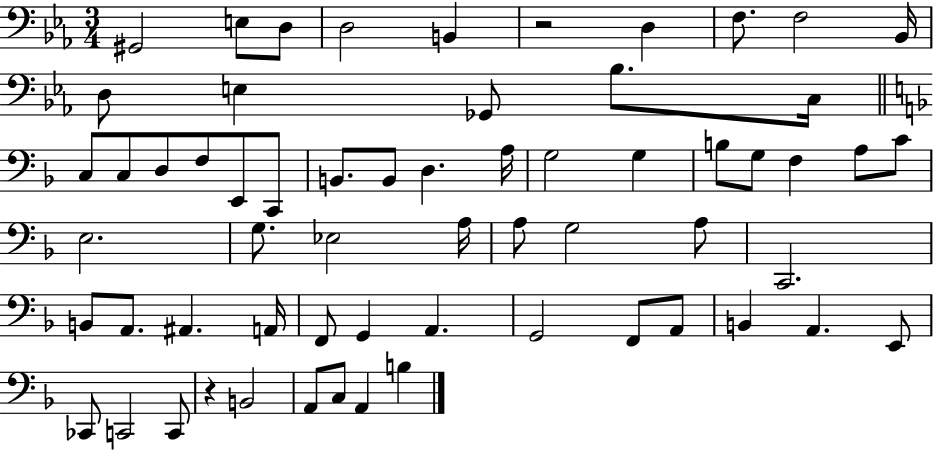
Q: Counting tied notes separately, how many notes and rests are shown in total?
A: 62